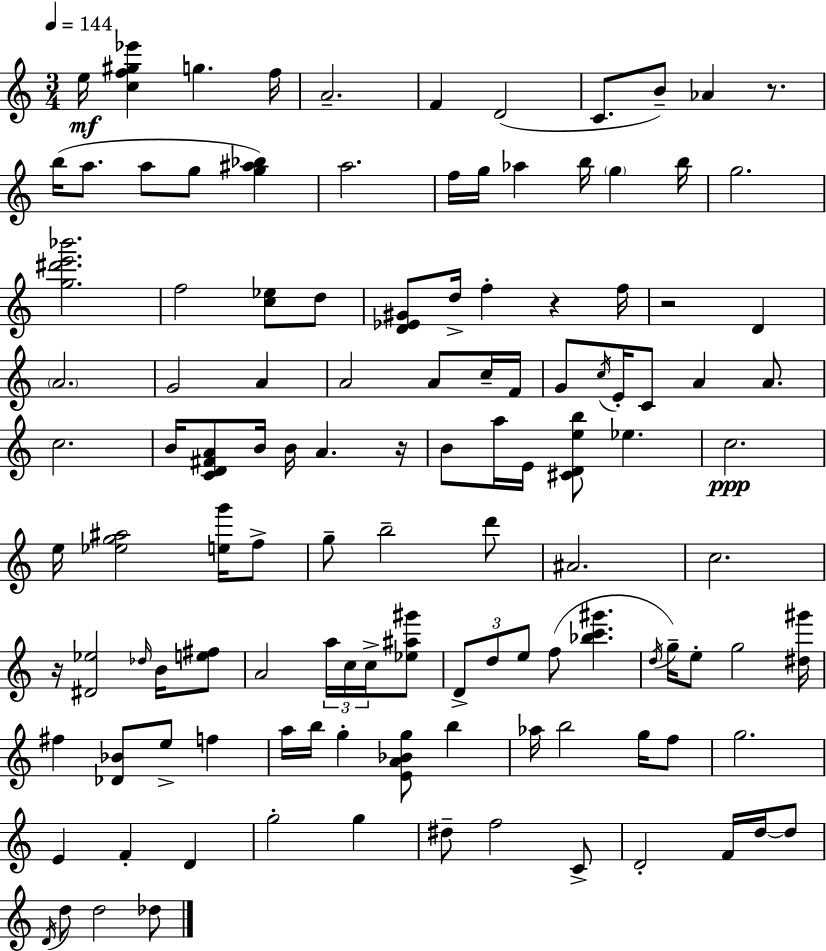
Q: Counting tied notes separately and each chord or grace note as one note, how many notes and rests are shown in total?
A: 120